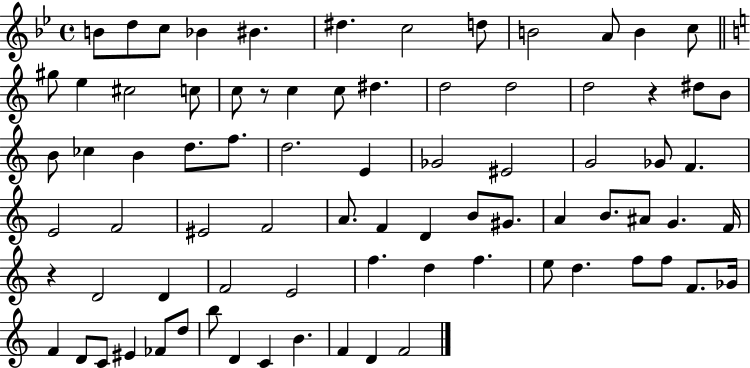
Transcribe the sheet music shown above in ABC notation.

X:1
T:
M:C
L:1/8
K:Bb
=B d c _B2 ^B3 | ^d3 c4 =d | =B4 A =B2 c ||
K:C
^g e2 ^c4 =c | c z c2 c ^d3 | d4 d4 | d4 z2 ^d B |
B _c2 B2 d3/2 f3/2 | d6 E2 | _G4 ^E4 | G4 _G F3 |
E4 F4 | ^E4 F4 | A3/2 F2 D2 B ^G3/2 | A2 B3/2 ^A G3 F/2 |
z2 D4 D2 | F4 E4 | f3 d2 f3 | e d3 f f F3/2 _G/2 |
F2 D C ^E2 _F d | b D2 C2 B3 | F2 D2 F4 |]